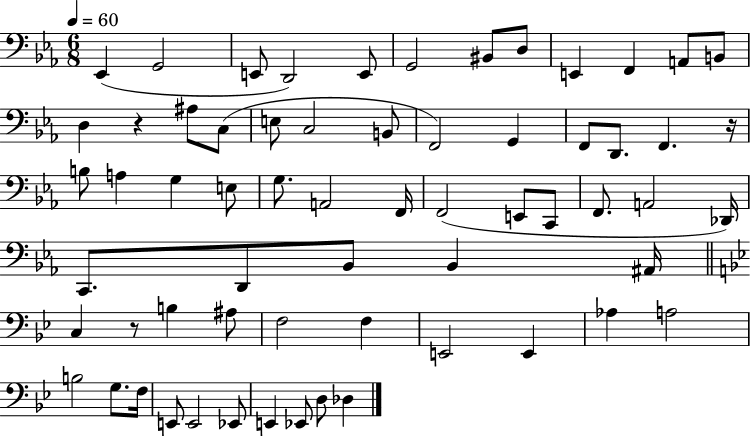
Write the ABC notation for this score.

X:1
T:
M:6/8
L:1/8
Q:1/4=60
K:Eb clef=bass
(E,,2 G,,4 | =E,, D,,4) =E,, | G,,4 ^B,, D, | =E,,2 F,,2 =A,, =B,, |
D,2 z2 ^A, (C, | =E, C,4 =B,, | F,,4) G,,2 | F,, D,,3/2 F,,3 z/2 |
=B, =A,2 G,2 =E, | G,3/2 =A,,4 F,,/2 | (F,,4 =E,, C,, | F,,3/2 =A,,4 _D,,/2) |
C,,3/2 D,, B,, B,,2 ^A,,/2 ||
K:Gm clef=bass
C,2 z =B,2 ^A, | F,4 F,2 | =E,,4 =E,,2 | _A,2 =A,4 |
=B,4 G,3/2 F,/2 | =E,, =E,,4 _E,, | =E,,2 _E,, D, _D,2 |]